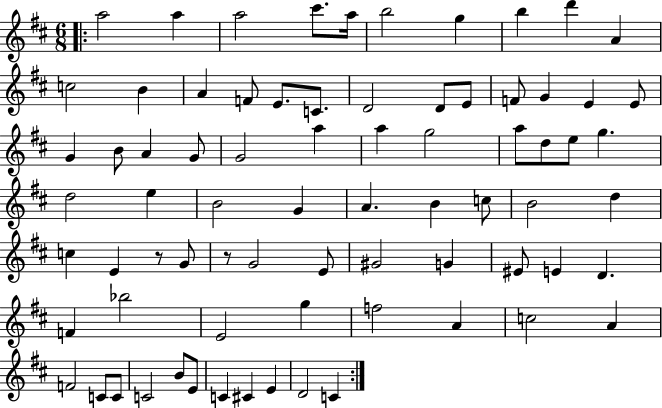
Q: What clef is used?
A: treble